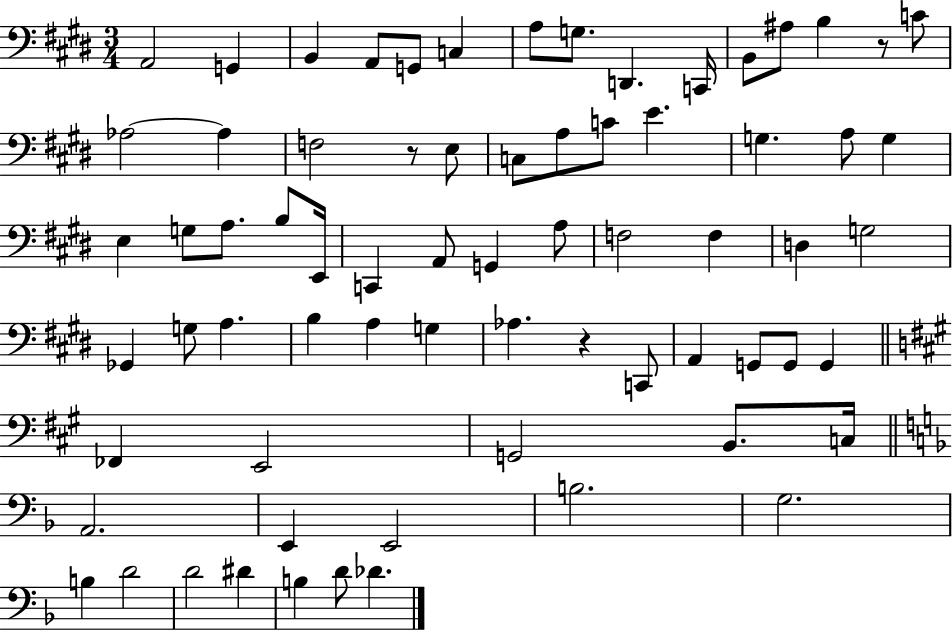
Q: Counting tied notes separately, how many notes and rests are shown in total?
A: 70